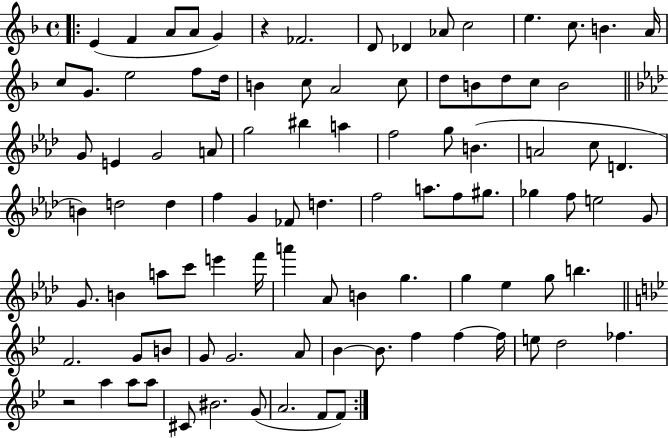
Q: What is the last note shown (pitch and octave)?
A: F4